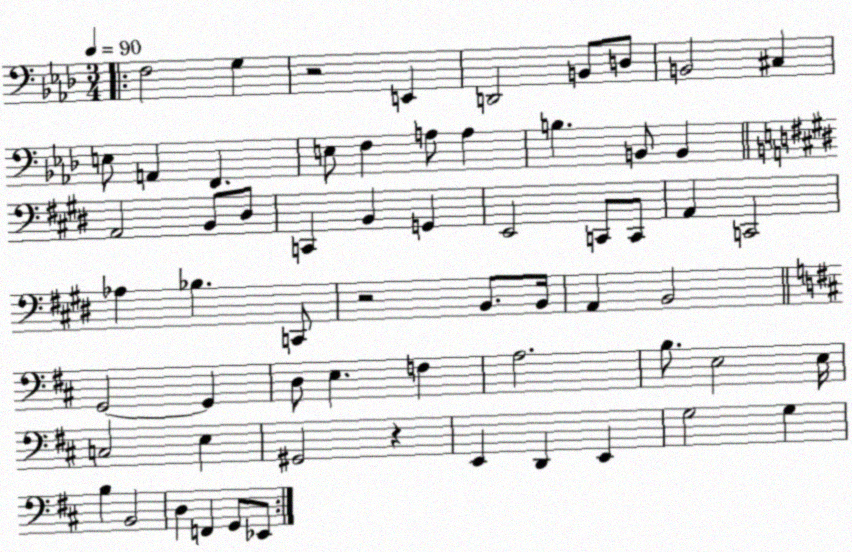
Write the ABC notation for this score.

X:1
T:
M:3/4
L:1/8
Q:1/4=90
K:Ab clef=bass
|: F,4 G,2 | z4 =E,,2 | =D,,4 =B,, =D, | =B,,4 ^C,2 |
=E, =A,,2 F,,3 | =E, F,2 =A, =A,2 | =B,3 =B,, =B,,2 ||
K:E clef=bass
A,,4 B,, D, | =C,,2 B,,2 =G,,2 | E,,4 =C,, =C,, | A,,2 =C,,4 |
_A,2 _B,3 =C,, | z4 B,,3/2 B,,/2 | A,,2 B,,4 ||
K:Bm clef=bass
G,,4- G,,2 | D, E,3 =F,2 | A,6 | B,3/2 E,4 E,/2 |
=C,4 E,2 | ^G,,4 z2 | E,,2 D,,2 E,,2 | G,4 G,2 |
B,2 B,,4 | D,2 =F,,2 G,, _E,, :|